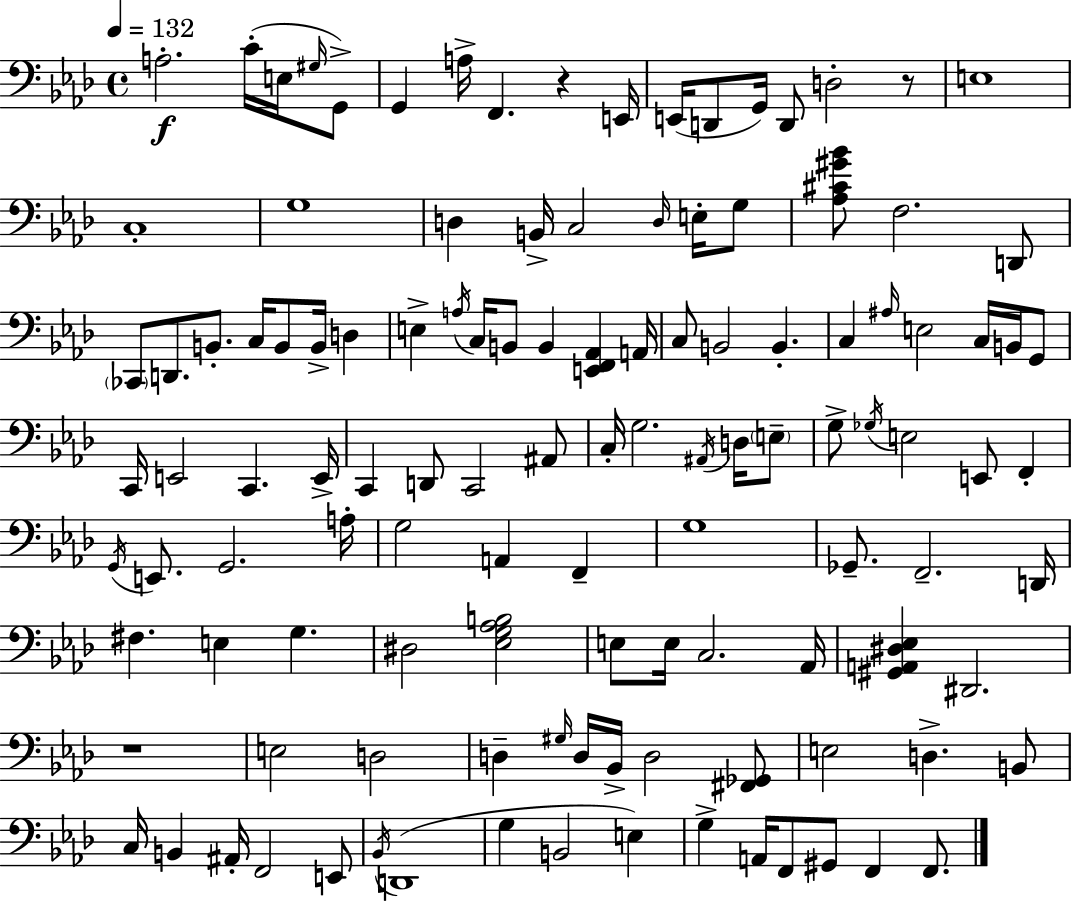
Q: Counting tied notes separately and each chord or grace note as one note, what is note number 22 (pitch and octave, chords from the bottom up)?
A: E3